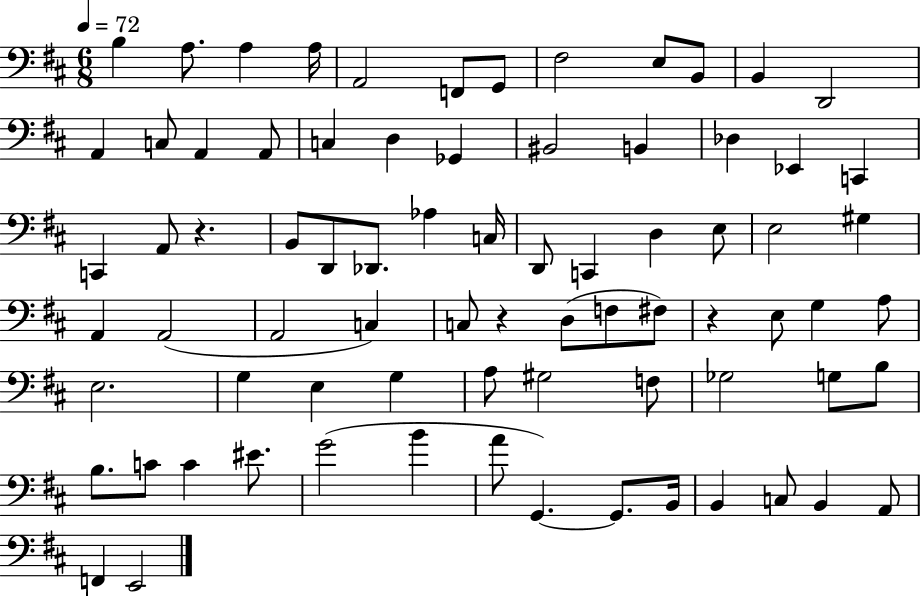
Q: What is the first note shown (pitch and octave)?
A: B3